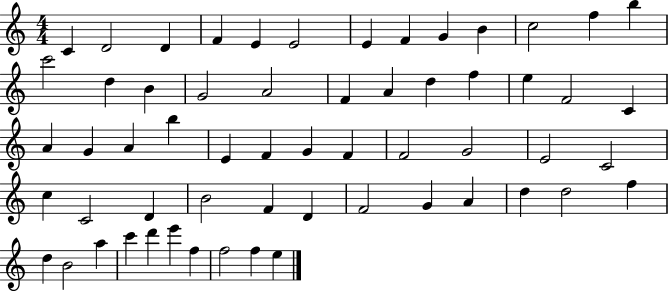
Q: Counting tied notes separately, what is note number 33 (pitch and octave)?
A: F4